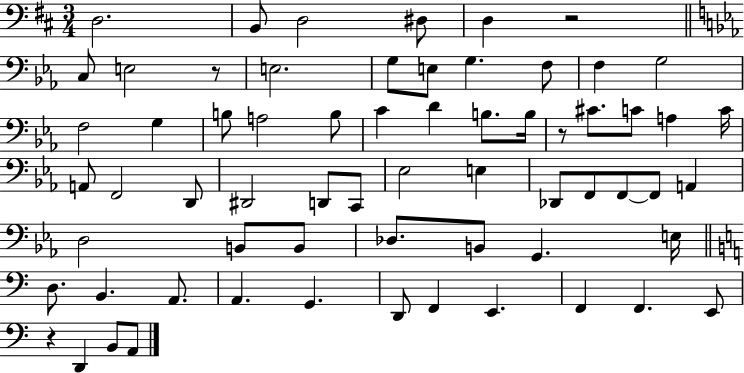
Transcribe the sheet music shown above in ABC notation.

X:1
T:
M:3/4
L:1/8
K:D clef=bass
D,6 | B,, D,4 ^D, | D,2 z4 ||
K:Cm clef=bass
C, =E,4 z | =E,6 | G, =E, G,3 F, | F,2 G,4 |
F,4 G,2 | =B, =A,4 =B, | C2 D2 =B,3/2 =B,/2 | z ^C3/2 =C =A,2 =C/2 |
=A,, F,,4 D,, | ^D,,4 =D,, C,, | E,4 =E,2 | _D,, F,, F,,- F,, =A,,2 |
D,4 =B,, =B,, | _D,3/2 =B,, G,,3 =E,/2 ||
K:C clef=bass
D,3/2 B,,3 A,,3/2 | A,,3 G,,3 | D,, F,,2 E,,3 | F,,2 F,,3 E,, |
z2 D,,2 B,, A,, |]